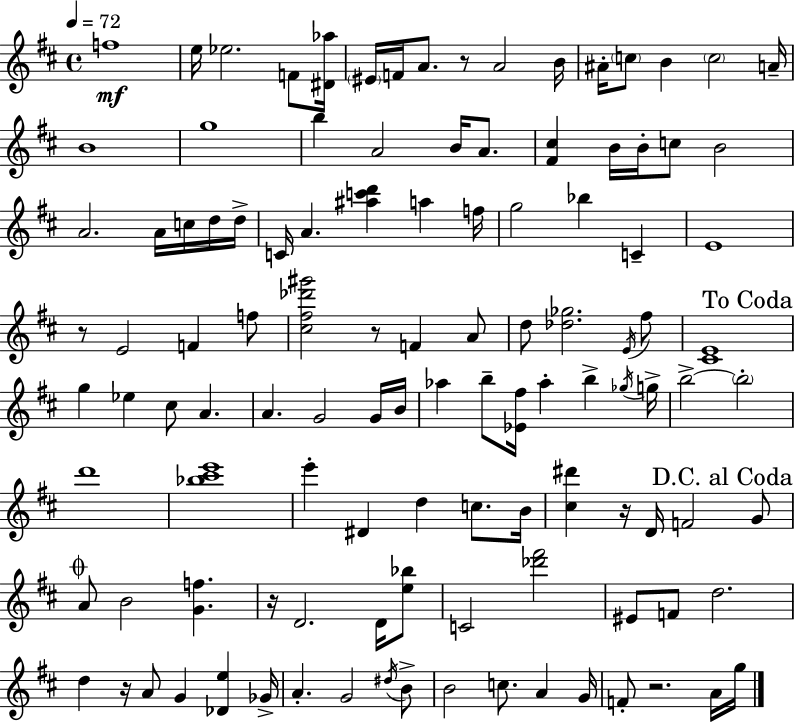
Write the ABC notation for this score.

X:1
T:
M:C
L:1/8
Q:1/4=72
K:D
!mf!=f8 | e/2 _e6 =F [^D_a]/2 | ^E/2 =F/2 A3/2 z A4 B/2 | .^A/2 =c B2 =c4 !tenuto!=A/2 |
B8 | g8 | b2 A4 B/2 A3/2 | [Fc]2 B/2 .B/2 =c B4 |
A6 A/2 =c/2 d/2 !accent!d/2 | =C/2 A3 [^a=c'd']2 =a2 =f/2 | g4 _b2 !tenuto!=C2 | E8 |
z E4 =F2 =f | [cf_d'^g']4 z =F2 A | d [_d_g]6 {/E/2} f | [CE]8 "^To Coda"|
g2 _e2 c A3 | A3 G4 G/2 B/2 | _a2 !tenuto!b [_Ef]/2 ._a2 !accent!b2 {/_g/2} !accent!=g/2 | !accent!b4- .b4 |
d'8 | [_bc'e']8 | .e'2 ^D2 =d2 =c3/2 B/2 | [c^d']2 z/2 =D/2 =F4 G "^D.C. al Coda"|
!coda!A B4 [G=f]3 | z/2 D6 D/2 [e_b] | =C4 [_d'f']4 | ^E =F d6 |
d2 z/2 A G2 [_De]2 !accent!_G/2 | .A3 G4 {/^d/2} !accent!B | B4 =c3/2 A2 G/2 | .=F z6 A/2 g/2 |]